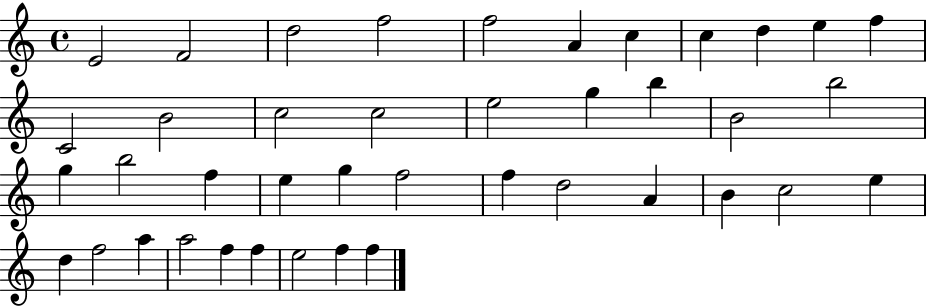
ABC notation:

X:1
T:
M:C
L:1/8
K:C
E4 F4 | d4 f4 | f4 A2 c2 | c2 d2 e2 f2 |
C4 B4 | c4 c4 | e4 g2 b2 | B4 b4 |
g2 b4 f2 | e2 g2 f4 | f2 d4 A2 | B2 c4 e2 |
d2 f4 a2 | a4 f2 f2 | e4 f2 f2 |]